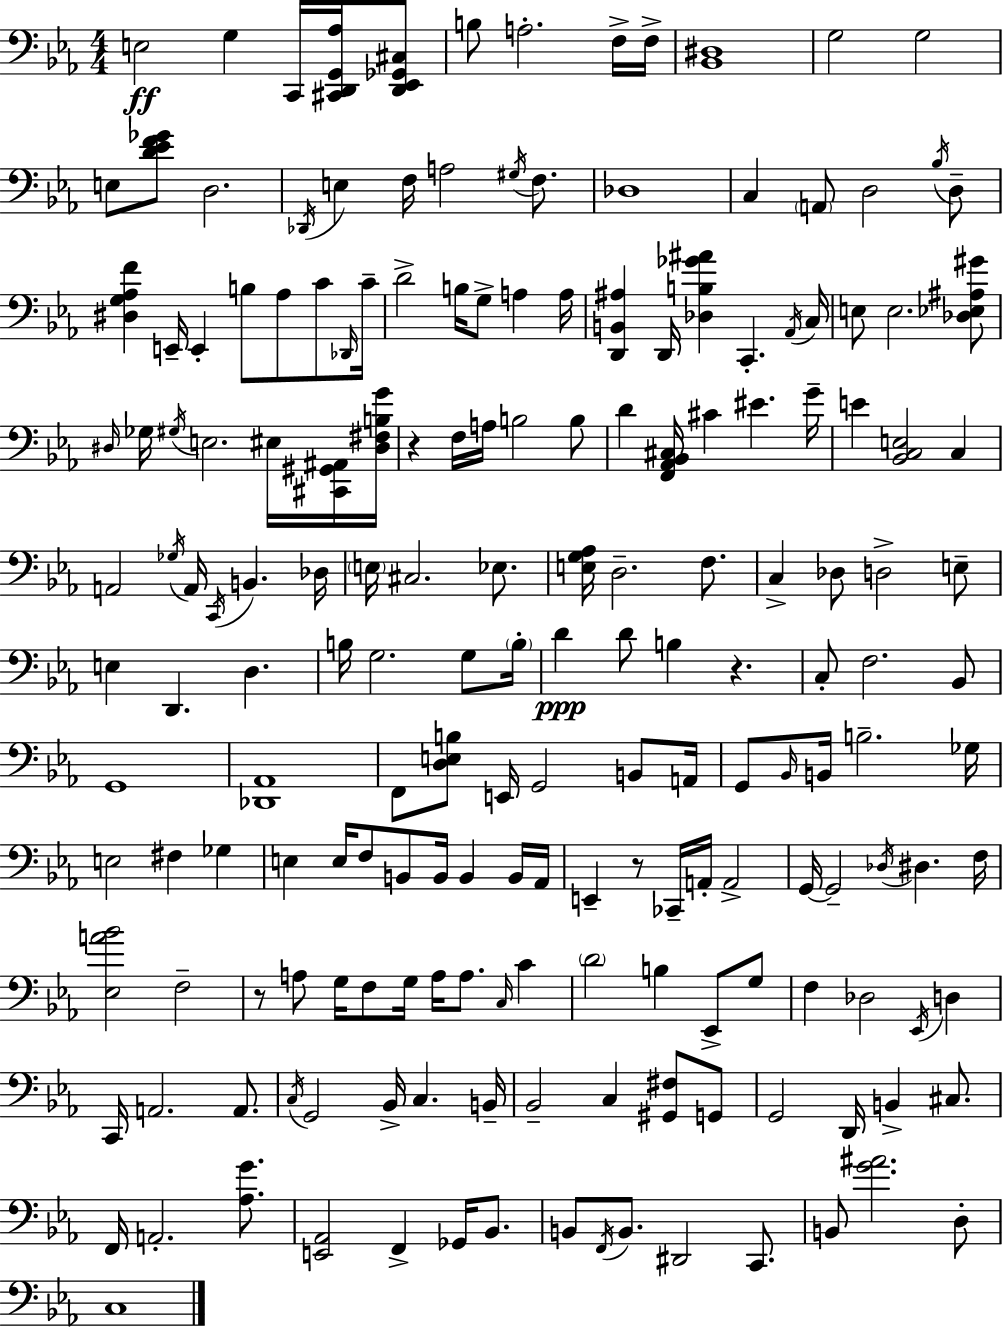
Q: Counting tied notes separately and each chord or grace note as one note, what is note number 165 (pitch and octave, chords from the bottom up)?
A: F2